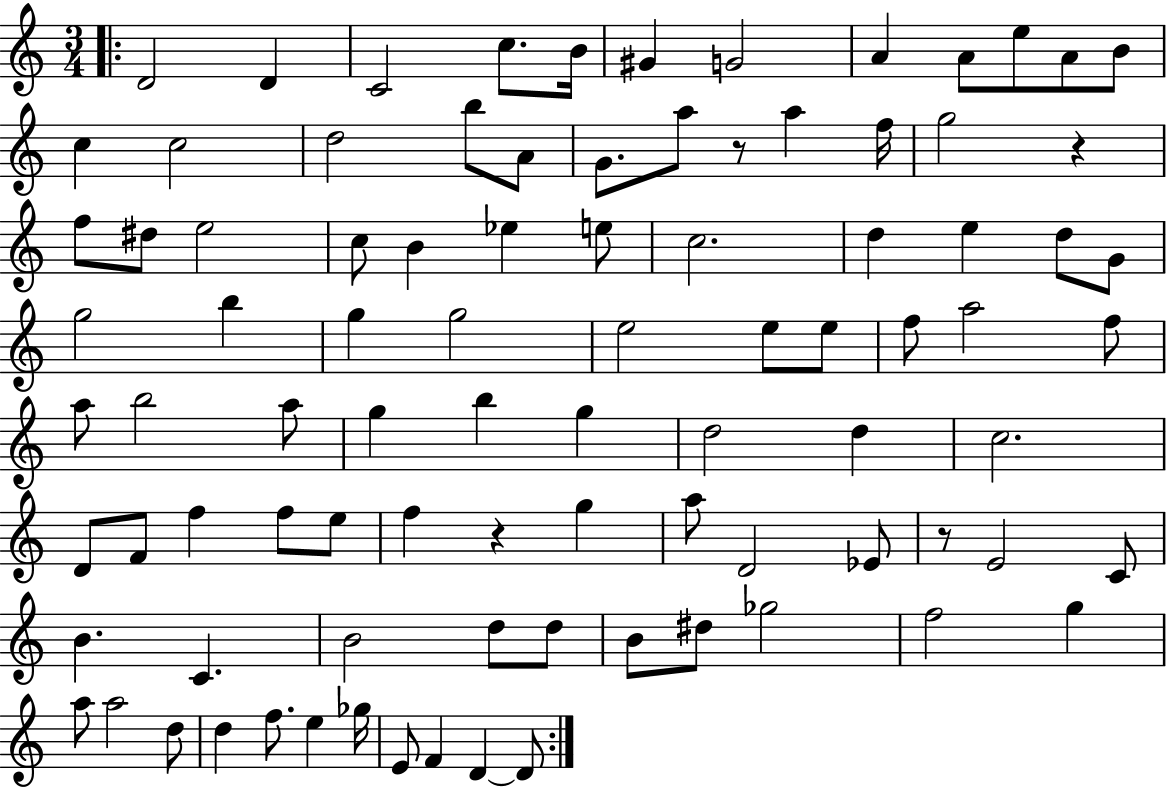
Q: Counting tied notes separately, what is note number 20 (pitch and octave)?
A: A5